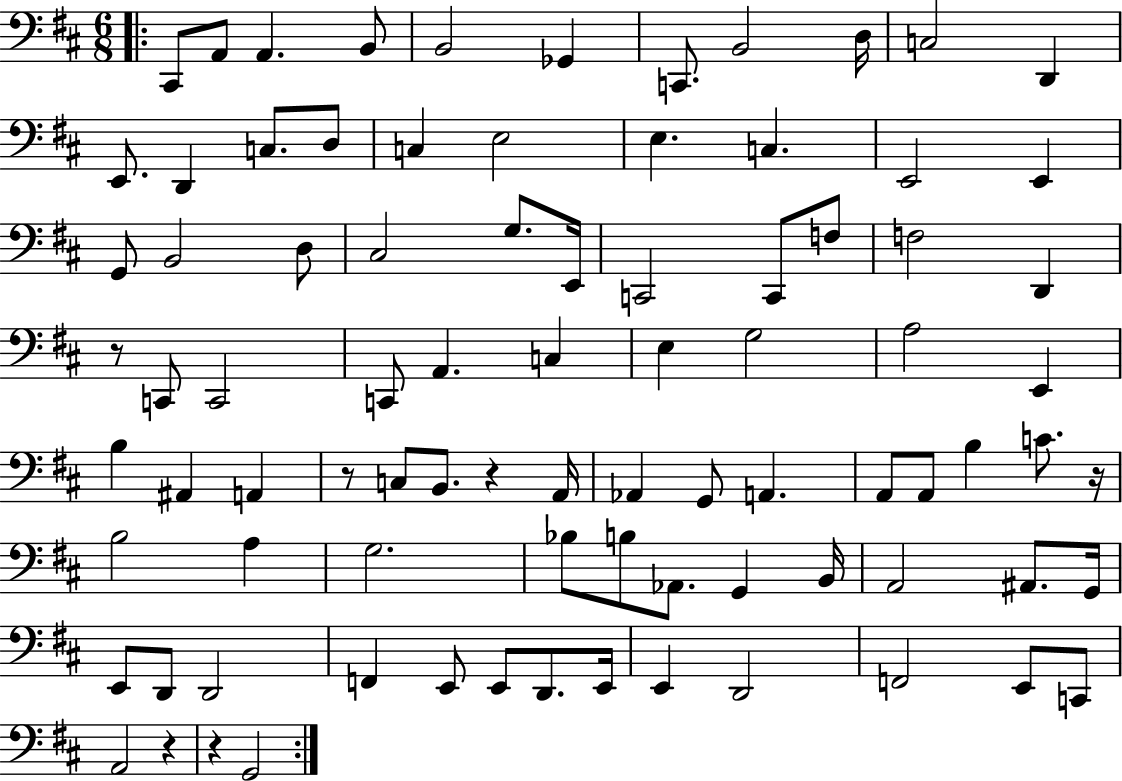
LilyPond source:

{
  \clef bass
  \numericTimeSignature
  \time 6/8
  \key d \major
  \repeat volta 2 { \bar ".|:" cis,8 a,8 a,4. b,8 | b,2 ges,4 | c,8. b,2 d16 | c2 d,4 | \break e,8. d,4 c8. d8 | c4 e2 | e4. c4. | e,2 e,4 | \break g,8 b,2 d8 | cis2 g8. e,16 | c,2 c,8 f8 | f2 d,4 | \break r8 c,8 c,2 | c,8 a,4. c4 | e4 g2 | a2 e,4 | \break b4 ais,4 a,4 | r8 c8 b,8. r4 a,16 | aes,4 g,8 a,4. | a,8 a,8 b4 c'8. r16 | \break b2 a4 | g2. | bes8 b8 aes,8. g,4 b,16 | a,2 ais,8. g,16 | \break e,8 d,8 d,2 | f,4 e,8 e,8 d,8. e,16 | e,4 d,2 | f,2 e,8 c,8 | \break a,2 r4 | r4 g,2 | }
}